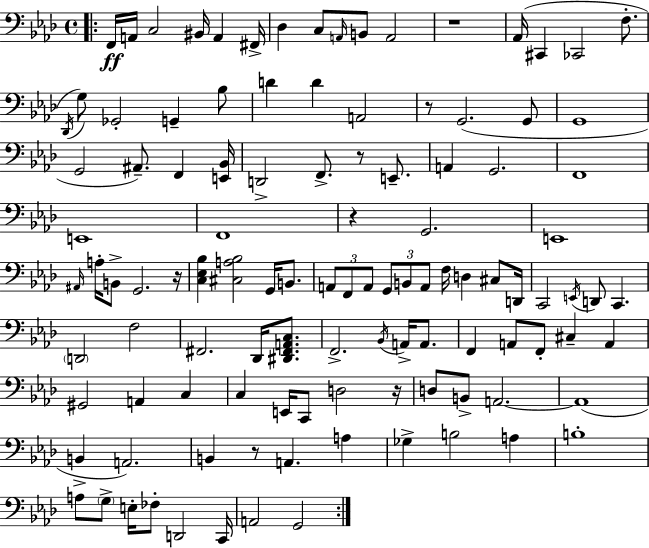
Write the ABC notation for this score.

X:1
T:
M:C
L:1/8
K:Ab clef=bass
|: !ff!F,,/2 =A,,/2 C,4 ^B,,/2 =A,,2 !accent!^F,,/2 | D,2 C, {=A,,/2} =B,, =A,,4 | z8 | (A,,/2 ^C,,2 _C,,4 .F,3/2 |
{/D,,/2} G,) ._G,,4 !tenuto!=G,,2 B, | =D2 =D2 =A,,4 | z (G,,6 G,, | G,,8 |
G,,4 !tenuto!^A,,3/2) F,,2 [=E,,B,,]/2 | !accent!=D,,4 !accent!F,,3/2 z !tenuto!=E,,3/2 | =A,,2 G,,6 | F,,8 |
=E,,8 | F,,8 | z2 G,,6 | =E,,8 |
{^A,,/2} .=A,/2 !accent!=B,, G,,6 z/2 | [C,E,B,]2 [^C,=A,B,]4 G,,/2 =B,,3/2 | (3=A,, F,, =A,, (3G,, =B,, =A,, F,/2 =D,2 ^C, =D,,/2 | C,,4 {/=E,,/2} =D,, C,,3 |
=D,,4 F,4 | ^F,,6 D,,/2 [^D,,^F,,=A,,C,]3/2 | !accent!F,,6 {/B,,/2} !accent!=A,,/2 =A,,3/2 | F,,2 =A,, .F,, !tenuto!^C,2 =A,,2 |
^G,,4 =A,,2 C,2 | C,2 =E,,/2 C,, =D,4 z/2 | =D, !accent!=B,, =A,,6- | (=A,,8 |
!accent!=B,,2 =A,,6) | =B,,2 z =A,,3 =A,2 | !accent!_G,2 =B,4 =A,2 | .=B,8 |
=A, !accent!G, .=E,/2 ._F, =D,,4 C,,/2 | =A,,4 G,,4 :|